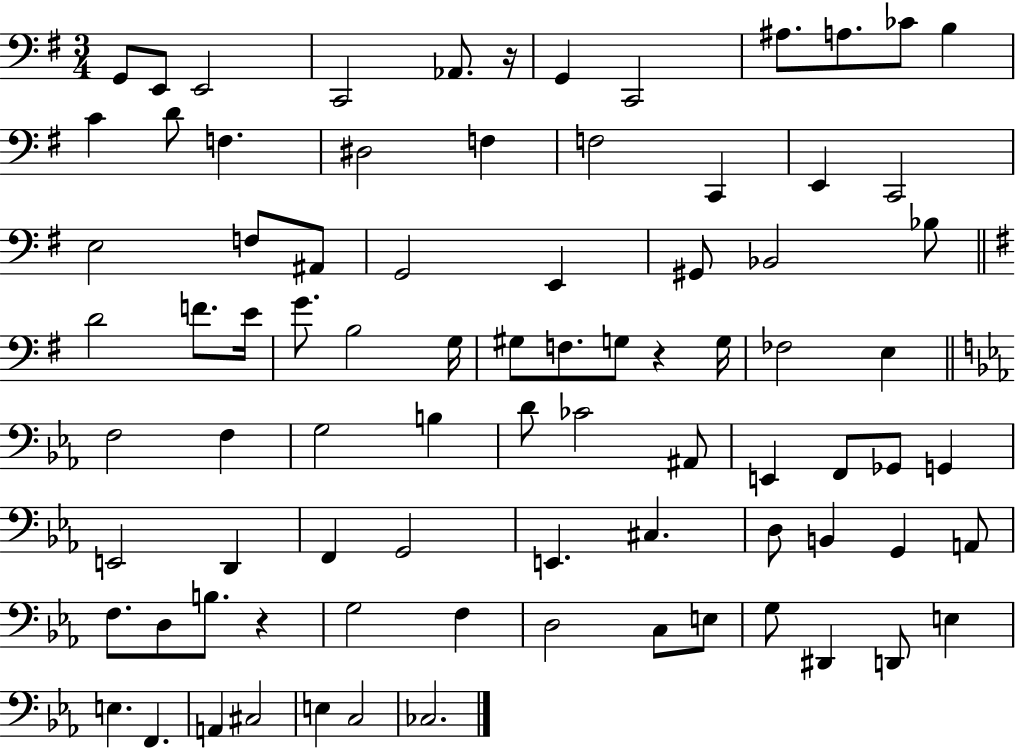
{
  \clef bass
  \numericTimeSignature
  \time 3/4
  \key g \major
  g,8 e,8 e,2 | c,2 aes,8. r16 | g,4 c,2 | ais8. a8. ces'8 b4 | \break c'4 d'8 f4. | dis2 f4 | f2 c,4 | e,4 c,2 | \break e2 f8 ais,8 | g,2 e,4 | gis,8 bes,2 bes8 | \bar "||" \break \key e \minor d'2 f'8. e'16 | g'8. b2 g16 | gis8 f8. g8 r4 g16 | fes2 e4 | \break \bar "||" \break \key c \minor f2 f4 | g2 b4 | d'8 ces'2 ais,8 | e,4 f,8 ges,8 g,4 | \break e,2 d,4 | f,4 g,2 | e,4. cis4. | d8 b,4 g,4 a,8 | \break f8. d8 b8. r4 | g2 f4 | d2 c8 e8 | g8 dis,4 d,8 e4 | \break e4. f,4. | a,4 cis2 | e4 c2 | ces2. | \break \bar "|."
}